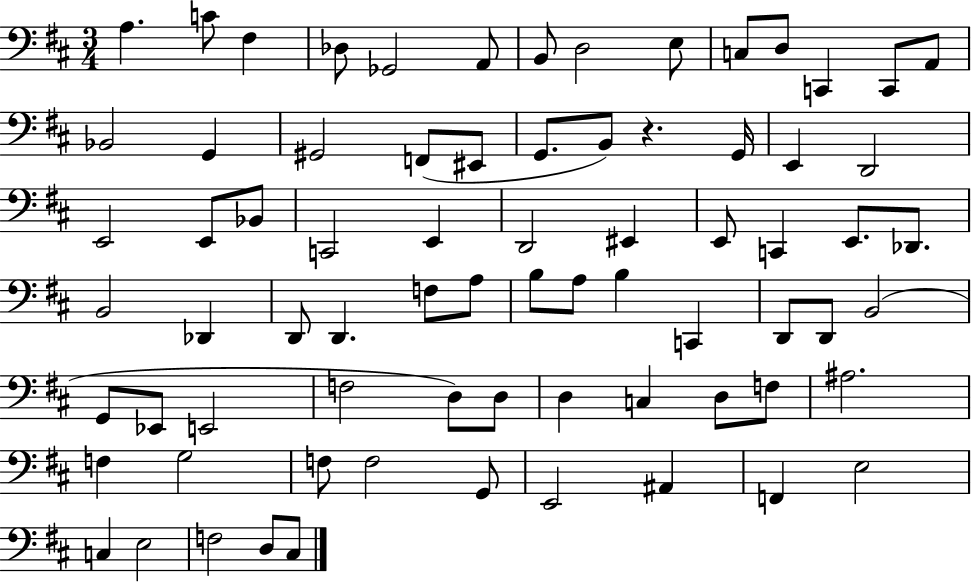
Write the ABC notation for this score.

X:1
T:
M:3/4
L:1/8
K:D clef=bass
A,3 =C F,2 | _D, _G,,4 A,, | B,, D,4 E, | =C, D, =C,,2 =C,, A,, |
_B,,4 G,,2 | ^G,,4 (=F,, ^E,, | G,,3/2 B,,) z3 G,,/2 | E,,2 D,,4 |
E,,4 E,, _B,, | =C,,4 E,,2 | D,,4 ^E,,2 | E,, =C,,2 E,,3/2 _D,,3/2 |
B,,4 _D,,2 | D,, D,,3 =F, A, | B, A, B,2 =C,,2 | D,, D,, (B,,4 |
G,, _E,, =E,,4 | =F,4 D,) D, | D,2 =C,2 D, =F, | ^A,6 |
=F,2 G,4 | =F, =F,4 G,, | E,,4 ^A,,2 | =F,,2 E,4 |
=C,2 E,4 | =F,4 D, C, |]